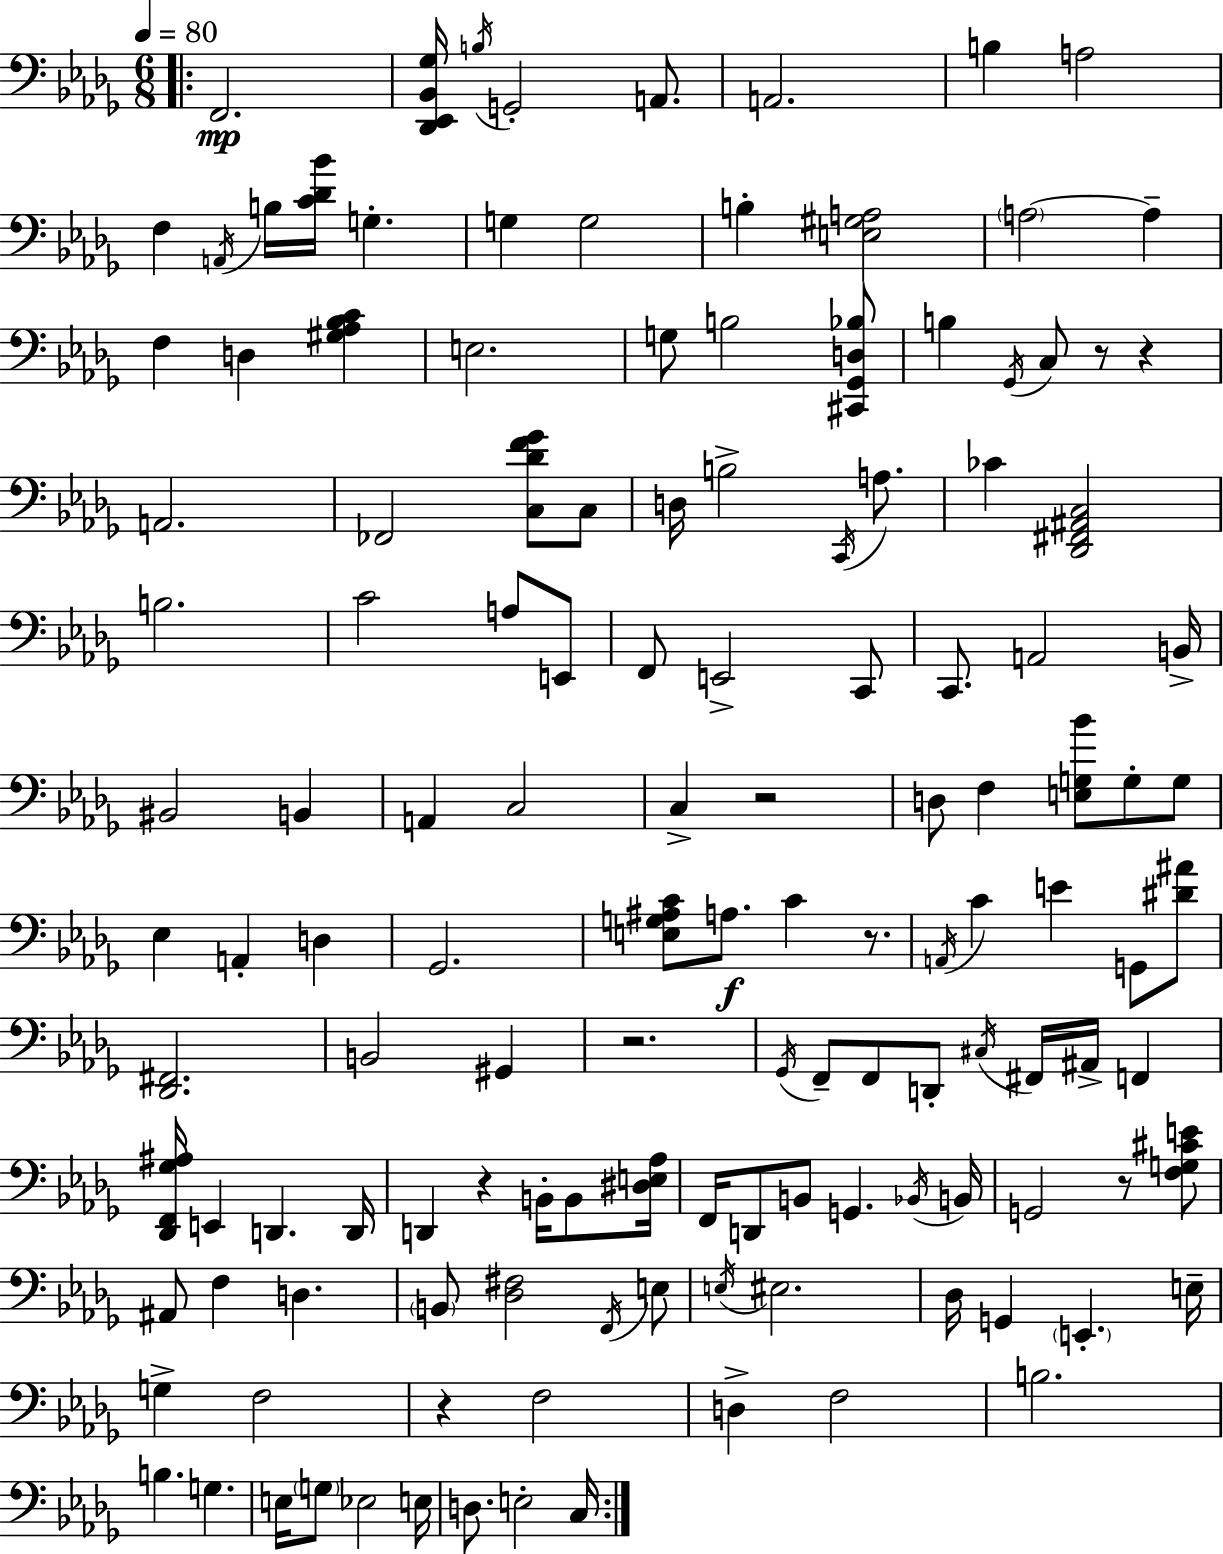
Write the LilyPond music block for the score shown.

{
  \clef bass
  \numericTimeSignature
  \time 6/8
  \key bes \minor
  \tempo 4 = 80
  \repeat volta 2 { \bar ".|:" f,2.\mp | <des, ees, bes, ges>16 \acciaccatura { b16 } g,2-. a,8. | a,2. | b4 a2 | \break f4 \acciaccatura { a,16 } b16 <c' des' bes'>16 g4.-. | g4 g2 | b4-. <e gis a>2 | \parenthesize a2~ a4-- | \break f4 d4 <gis aes bes c'>4 | e2. | g8 b2 <cis, ges, d bes>8 | b4 \acciaccatura { ges,16 } c8 r8 r4 | \break a,2. | fes,2 <c des' f' ges'>8 c8 | d16 b2-> \acciaccatura { c,16 } a8. | ces'4 <des, fis, ais, c>2 | \break b2. | c'2 a8 e,8 | f,8 e,2-> c,8 | c,8. a,2 b,16-> | \break bis,2 b,4 | a,4 c2 | c4-> r2 | d8 f4 <e g bes'>8 g8-. g8 | \break ees4 a,4-. d4 | ges,2. | <e g ais c'>8 a8.\f c'4 r8. | \acciaccatura { a,16 } c'4 e'4 g,8 <dis' ais'>8 | \break <des, fis,>2. | b,2 gis,4 | r2. | \acciaccatura { ges,16 } f,8-- f,8 d,8-. \acciaccatura { cis16 } fis,16 ais,16-> f,4 | \break <des, f, ges ais>16 e,4 d,4. d,16 | d,4 r4 b,16-. b,8 <dis e aes>16 | f,16 d,8 b,8 g,4. \acciaccatura { bes,16 } b,16 | g,2 r8 <f g cis' e'>8 | \break ais,8 f4 d4. | \parenthesize b,8 <des fis>2 \acciaccatura { f,16 } e8 | \acciaccatura { e16 } eis2. | des16 g,4 \parenthesize e,4.-. e16-- | \break g4-> f2 | r4 f2 | d4-> f2 | b2. | \break b4. g4. | e16 \parenthesize g8 ees2 e16 | d8. e2-. c16 | }
}